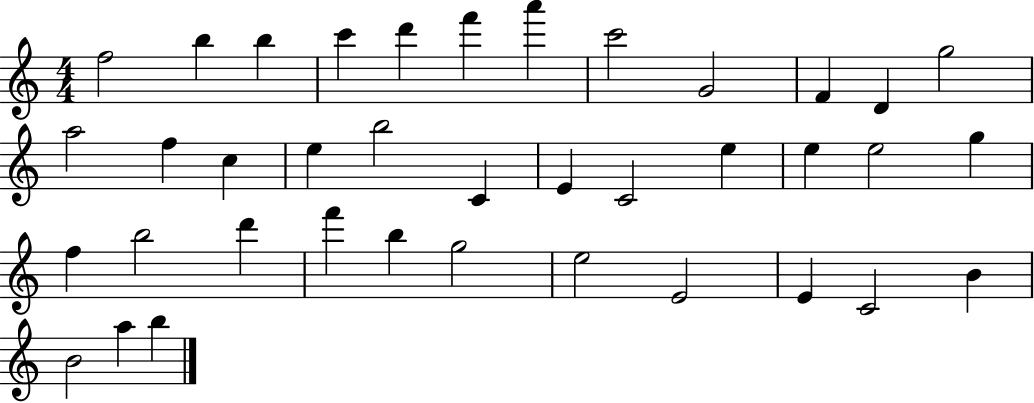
{
  \clef treble
  \numericTimeSignature
  \time 4/4
  \key c \major
  f''2 b''4 b''4 | c'''4 d'''4 f'''4 a'''4 | c'''2 g'2 | f'4 d'4 g''2 | \break a''2 f''4 c''4 | e''4 b''2 c'4 | e'4 c'2 e''4 | e''4 e''2 g''4 | \break f''4 b''2 d'''4 | f'''4 b''4 g''2 | e''2 e'2 | e'4 c'2 b'4 | \break b'2 a''4 b''4 | \bar "|."
}